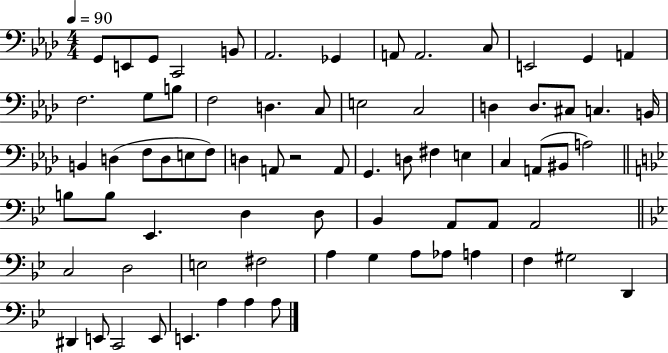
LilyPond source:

{
  \clef bass
  \numericTimeSignature
  \time 4/4
  \key aes \major
  \tempo 4 = 90
  g,8 e,8 g,8 c,2 b,8 | aes,2. ges,4 | a,8 a,2. c8 | e,2 g,4 a,4 | \break f2. g8 b8 | f2 d4. c8 | e2 c2 | d4 d8. cis8 c4. b,16 | \break b,4 d4( f8 d8 e8 f8) | d4 a,8 r2 a,8 | g,4. d8 fis4 e4 | c4 a,8( bis,8 a2) | \break \bar "||" \break \key bes \major b8 b8 ees,4. d4 d8 | bes,4 a,8 a,8 a,2 | \bar "||" \break \key bes \major c2 d2 | e2 fis2 | a4 g4 a8 aes8 a4 | f4 gis2 d,4 | \break dis,4 e,8 c,2 e,8 | e,4. a4 a4 a8 | \bar "|."
}